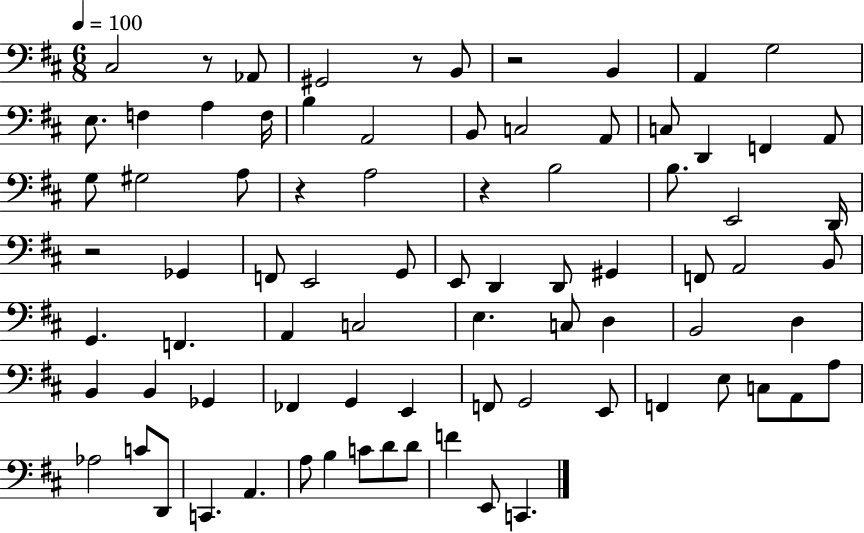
{
  \clef bass
  \numericTimeSignature
  \time 6/8
  \key d \major
  \tempo 4 = 100
  cis2 r8 aes,8 | gis,2 r8 b,8 | r2 b,4 | a,4 g2 | \break e8. f4 a4 f16 | b4 a,2 | b,8 c2 a,8 | c8 d,4 f,4 a,8 | \break g8 gis2 a8 | r4 a2 | r4 b2 | b8. e,2 d,16 | \break r2 ges,4 | f,8 e,2 g,8 | e,8 d,4 d,8 gis,4 | f,8 a,2 b,8 | \break g,4. f,4. | a,4 c2 | e4. c8 d4 | b,2 d4 | \break b,4 b,4 ges,4 | fes,4 g,4 e,4 | f,8 g,2 e,8 | f,4 e8 c8 a,8 a8 | \break aes2 c'8 d,8 | c,4. a,4. | a8 b4 c'8 d'8 d'8 | f'4 e,8 c,4. | \break \bar "|."
}